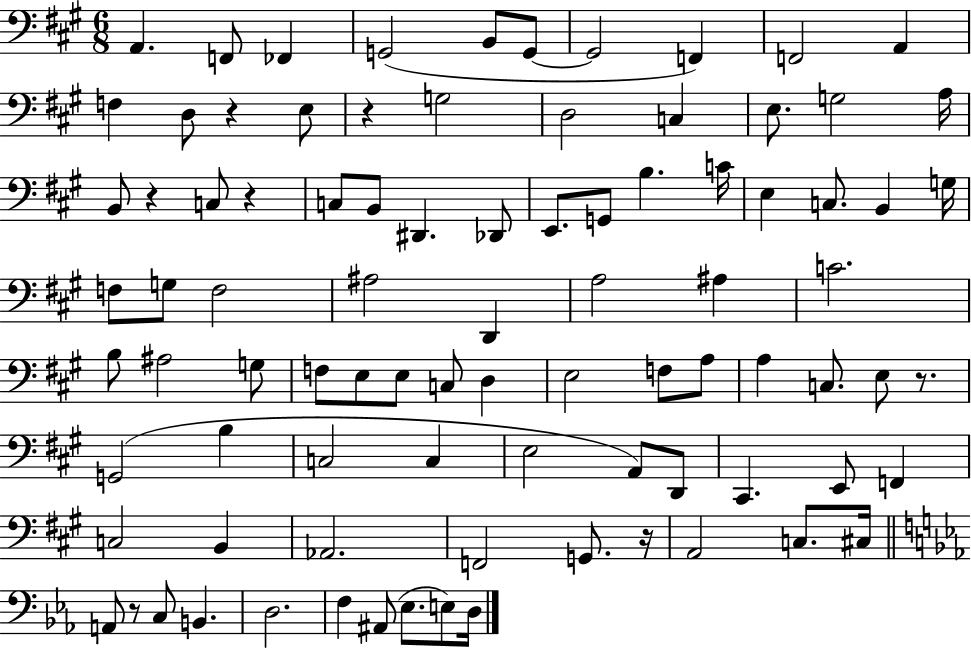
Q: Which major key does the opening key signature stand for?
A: A major